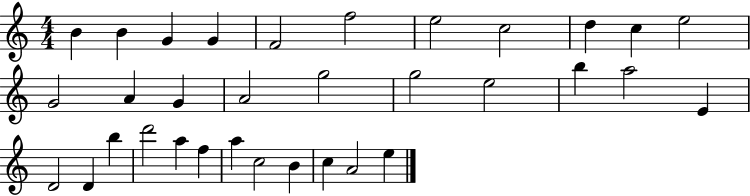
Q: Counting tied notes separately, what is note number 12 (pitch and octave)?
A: G4